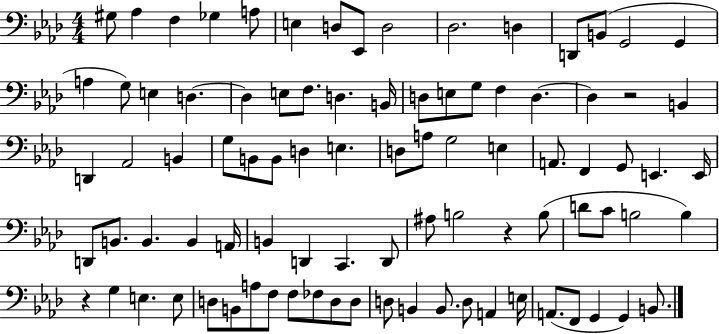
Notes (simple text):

G#3/e Ab3/q F3/q Gb3/q A3/e E3/q D3/e Eb2/e D3/h Db3/h. D3/q D2/e B2/e G2/h G2/q A3/q G3/e E3/q D3/q. D3/q E3/e F3/e. D3/q. B2/s D3/e E3/e G3/e F3/q D3/q. D3/q R/h B2/q D2/q Ab2/h B2/q G3/e B2/e B2/e D3/q E3/q. D3/e A3/e G3/h E3/q A2/e. F2/q G2/e E2/q. E2/s D2/e B2/e. B2/q. B2/q A2/s B2/q D2/q C2/q. D2/e A#3/e B3/h R/q B3/e D4/e C4/e B3/h B3/q R/q G3/q E3/q. E3/e D3/e B2/e A3/e F3/e F3/e Fb3/e D3/e D3/e D3/e B2/q B2/e. D3/e A2/q E3/s A2/e. F2/e G2/q G2/q B2/e.